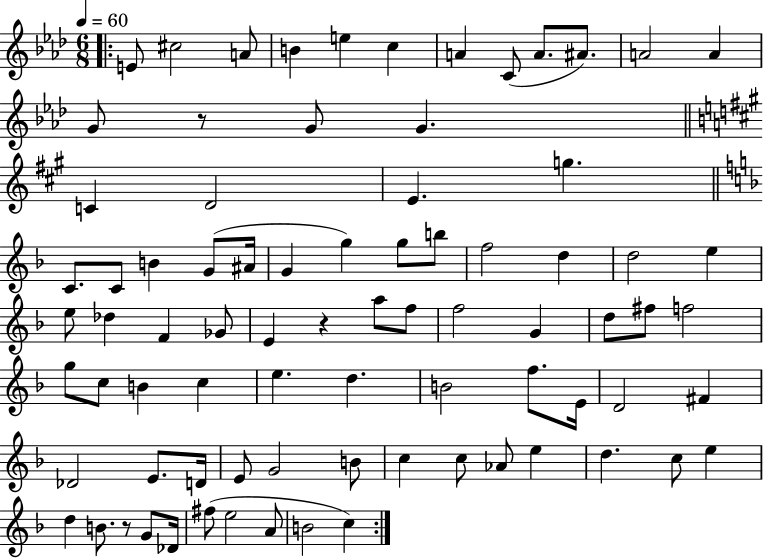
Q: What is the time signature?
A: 6/8